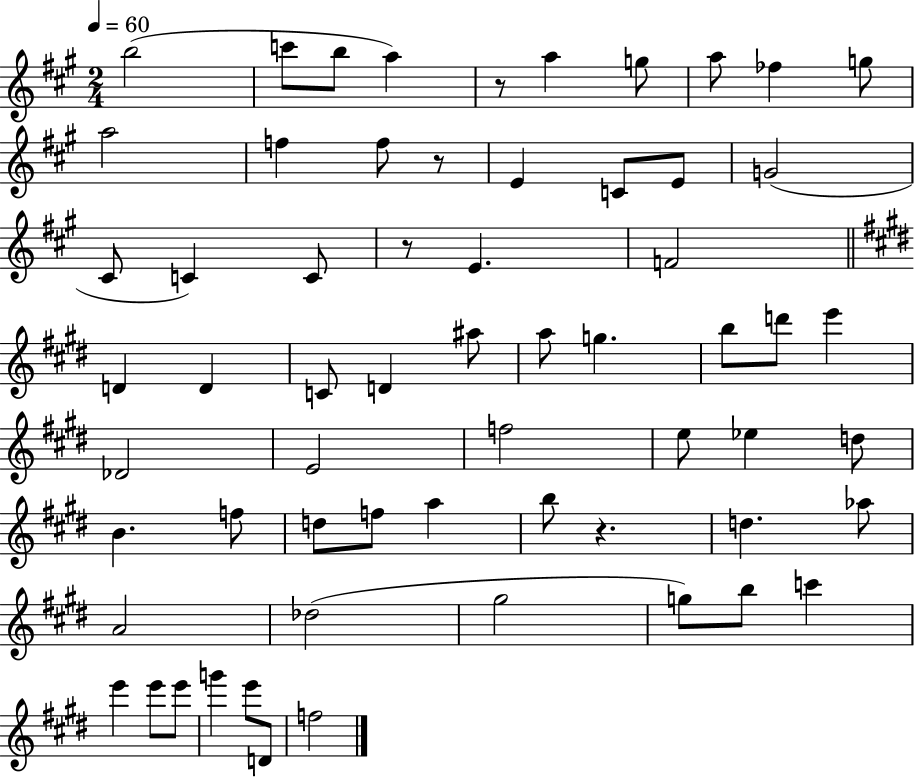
B5/h C6/e B5/e A5/q R/e A5/q G5/e A5/e Fb5/q G5/e A5/h F5/q F5/e R/e E4/q C4/e E4/e G4/h C#4/e C4/q C4/e R/e E4/q. F4/h D4/q D4/q C4/e D4/q A#5/e A5/e G5/q. B5/e D6/e E6/q Db4/h E4/h F5/h E5/e Eb5/q D5/e B4/q. F5/e D5/e F5/e A5/q B5/e R/q. D5/q. Ab5/e A4/h Db5/h G#5/h G5/e B5/e C6/q E6/q E6/e E6/e G6/q E6/e D4/e F5/h